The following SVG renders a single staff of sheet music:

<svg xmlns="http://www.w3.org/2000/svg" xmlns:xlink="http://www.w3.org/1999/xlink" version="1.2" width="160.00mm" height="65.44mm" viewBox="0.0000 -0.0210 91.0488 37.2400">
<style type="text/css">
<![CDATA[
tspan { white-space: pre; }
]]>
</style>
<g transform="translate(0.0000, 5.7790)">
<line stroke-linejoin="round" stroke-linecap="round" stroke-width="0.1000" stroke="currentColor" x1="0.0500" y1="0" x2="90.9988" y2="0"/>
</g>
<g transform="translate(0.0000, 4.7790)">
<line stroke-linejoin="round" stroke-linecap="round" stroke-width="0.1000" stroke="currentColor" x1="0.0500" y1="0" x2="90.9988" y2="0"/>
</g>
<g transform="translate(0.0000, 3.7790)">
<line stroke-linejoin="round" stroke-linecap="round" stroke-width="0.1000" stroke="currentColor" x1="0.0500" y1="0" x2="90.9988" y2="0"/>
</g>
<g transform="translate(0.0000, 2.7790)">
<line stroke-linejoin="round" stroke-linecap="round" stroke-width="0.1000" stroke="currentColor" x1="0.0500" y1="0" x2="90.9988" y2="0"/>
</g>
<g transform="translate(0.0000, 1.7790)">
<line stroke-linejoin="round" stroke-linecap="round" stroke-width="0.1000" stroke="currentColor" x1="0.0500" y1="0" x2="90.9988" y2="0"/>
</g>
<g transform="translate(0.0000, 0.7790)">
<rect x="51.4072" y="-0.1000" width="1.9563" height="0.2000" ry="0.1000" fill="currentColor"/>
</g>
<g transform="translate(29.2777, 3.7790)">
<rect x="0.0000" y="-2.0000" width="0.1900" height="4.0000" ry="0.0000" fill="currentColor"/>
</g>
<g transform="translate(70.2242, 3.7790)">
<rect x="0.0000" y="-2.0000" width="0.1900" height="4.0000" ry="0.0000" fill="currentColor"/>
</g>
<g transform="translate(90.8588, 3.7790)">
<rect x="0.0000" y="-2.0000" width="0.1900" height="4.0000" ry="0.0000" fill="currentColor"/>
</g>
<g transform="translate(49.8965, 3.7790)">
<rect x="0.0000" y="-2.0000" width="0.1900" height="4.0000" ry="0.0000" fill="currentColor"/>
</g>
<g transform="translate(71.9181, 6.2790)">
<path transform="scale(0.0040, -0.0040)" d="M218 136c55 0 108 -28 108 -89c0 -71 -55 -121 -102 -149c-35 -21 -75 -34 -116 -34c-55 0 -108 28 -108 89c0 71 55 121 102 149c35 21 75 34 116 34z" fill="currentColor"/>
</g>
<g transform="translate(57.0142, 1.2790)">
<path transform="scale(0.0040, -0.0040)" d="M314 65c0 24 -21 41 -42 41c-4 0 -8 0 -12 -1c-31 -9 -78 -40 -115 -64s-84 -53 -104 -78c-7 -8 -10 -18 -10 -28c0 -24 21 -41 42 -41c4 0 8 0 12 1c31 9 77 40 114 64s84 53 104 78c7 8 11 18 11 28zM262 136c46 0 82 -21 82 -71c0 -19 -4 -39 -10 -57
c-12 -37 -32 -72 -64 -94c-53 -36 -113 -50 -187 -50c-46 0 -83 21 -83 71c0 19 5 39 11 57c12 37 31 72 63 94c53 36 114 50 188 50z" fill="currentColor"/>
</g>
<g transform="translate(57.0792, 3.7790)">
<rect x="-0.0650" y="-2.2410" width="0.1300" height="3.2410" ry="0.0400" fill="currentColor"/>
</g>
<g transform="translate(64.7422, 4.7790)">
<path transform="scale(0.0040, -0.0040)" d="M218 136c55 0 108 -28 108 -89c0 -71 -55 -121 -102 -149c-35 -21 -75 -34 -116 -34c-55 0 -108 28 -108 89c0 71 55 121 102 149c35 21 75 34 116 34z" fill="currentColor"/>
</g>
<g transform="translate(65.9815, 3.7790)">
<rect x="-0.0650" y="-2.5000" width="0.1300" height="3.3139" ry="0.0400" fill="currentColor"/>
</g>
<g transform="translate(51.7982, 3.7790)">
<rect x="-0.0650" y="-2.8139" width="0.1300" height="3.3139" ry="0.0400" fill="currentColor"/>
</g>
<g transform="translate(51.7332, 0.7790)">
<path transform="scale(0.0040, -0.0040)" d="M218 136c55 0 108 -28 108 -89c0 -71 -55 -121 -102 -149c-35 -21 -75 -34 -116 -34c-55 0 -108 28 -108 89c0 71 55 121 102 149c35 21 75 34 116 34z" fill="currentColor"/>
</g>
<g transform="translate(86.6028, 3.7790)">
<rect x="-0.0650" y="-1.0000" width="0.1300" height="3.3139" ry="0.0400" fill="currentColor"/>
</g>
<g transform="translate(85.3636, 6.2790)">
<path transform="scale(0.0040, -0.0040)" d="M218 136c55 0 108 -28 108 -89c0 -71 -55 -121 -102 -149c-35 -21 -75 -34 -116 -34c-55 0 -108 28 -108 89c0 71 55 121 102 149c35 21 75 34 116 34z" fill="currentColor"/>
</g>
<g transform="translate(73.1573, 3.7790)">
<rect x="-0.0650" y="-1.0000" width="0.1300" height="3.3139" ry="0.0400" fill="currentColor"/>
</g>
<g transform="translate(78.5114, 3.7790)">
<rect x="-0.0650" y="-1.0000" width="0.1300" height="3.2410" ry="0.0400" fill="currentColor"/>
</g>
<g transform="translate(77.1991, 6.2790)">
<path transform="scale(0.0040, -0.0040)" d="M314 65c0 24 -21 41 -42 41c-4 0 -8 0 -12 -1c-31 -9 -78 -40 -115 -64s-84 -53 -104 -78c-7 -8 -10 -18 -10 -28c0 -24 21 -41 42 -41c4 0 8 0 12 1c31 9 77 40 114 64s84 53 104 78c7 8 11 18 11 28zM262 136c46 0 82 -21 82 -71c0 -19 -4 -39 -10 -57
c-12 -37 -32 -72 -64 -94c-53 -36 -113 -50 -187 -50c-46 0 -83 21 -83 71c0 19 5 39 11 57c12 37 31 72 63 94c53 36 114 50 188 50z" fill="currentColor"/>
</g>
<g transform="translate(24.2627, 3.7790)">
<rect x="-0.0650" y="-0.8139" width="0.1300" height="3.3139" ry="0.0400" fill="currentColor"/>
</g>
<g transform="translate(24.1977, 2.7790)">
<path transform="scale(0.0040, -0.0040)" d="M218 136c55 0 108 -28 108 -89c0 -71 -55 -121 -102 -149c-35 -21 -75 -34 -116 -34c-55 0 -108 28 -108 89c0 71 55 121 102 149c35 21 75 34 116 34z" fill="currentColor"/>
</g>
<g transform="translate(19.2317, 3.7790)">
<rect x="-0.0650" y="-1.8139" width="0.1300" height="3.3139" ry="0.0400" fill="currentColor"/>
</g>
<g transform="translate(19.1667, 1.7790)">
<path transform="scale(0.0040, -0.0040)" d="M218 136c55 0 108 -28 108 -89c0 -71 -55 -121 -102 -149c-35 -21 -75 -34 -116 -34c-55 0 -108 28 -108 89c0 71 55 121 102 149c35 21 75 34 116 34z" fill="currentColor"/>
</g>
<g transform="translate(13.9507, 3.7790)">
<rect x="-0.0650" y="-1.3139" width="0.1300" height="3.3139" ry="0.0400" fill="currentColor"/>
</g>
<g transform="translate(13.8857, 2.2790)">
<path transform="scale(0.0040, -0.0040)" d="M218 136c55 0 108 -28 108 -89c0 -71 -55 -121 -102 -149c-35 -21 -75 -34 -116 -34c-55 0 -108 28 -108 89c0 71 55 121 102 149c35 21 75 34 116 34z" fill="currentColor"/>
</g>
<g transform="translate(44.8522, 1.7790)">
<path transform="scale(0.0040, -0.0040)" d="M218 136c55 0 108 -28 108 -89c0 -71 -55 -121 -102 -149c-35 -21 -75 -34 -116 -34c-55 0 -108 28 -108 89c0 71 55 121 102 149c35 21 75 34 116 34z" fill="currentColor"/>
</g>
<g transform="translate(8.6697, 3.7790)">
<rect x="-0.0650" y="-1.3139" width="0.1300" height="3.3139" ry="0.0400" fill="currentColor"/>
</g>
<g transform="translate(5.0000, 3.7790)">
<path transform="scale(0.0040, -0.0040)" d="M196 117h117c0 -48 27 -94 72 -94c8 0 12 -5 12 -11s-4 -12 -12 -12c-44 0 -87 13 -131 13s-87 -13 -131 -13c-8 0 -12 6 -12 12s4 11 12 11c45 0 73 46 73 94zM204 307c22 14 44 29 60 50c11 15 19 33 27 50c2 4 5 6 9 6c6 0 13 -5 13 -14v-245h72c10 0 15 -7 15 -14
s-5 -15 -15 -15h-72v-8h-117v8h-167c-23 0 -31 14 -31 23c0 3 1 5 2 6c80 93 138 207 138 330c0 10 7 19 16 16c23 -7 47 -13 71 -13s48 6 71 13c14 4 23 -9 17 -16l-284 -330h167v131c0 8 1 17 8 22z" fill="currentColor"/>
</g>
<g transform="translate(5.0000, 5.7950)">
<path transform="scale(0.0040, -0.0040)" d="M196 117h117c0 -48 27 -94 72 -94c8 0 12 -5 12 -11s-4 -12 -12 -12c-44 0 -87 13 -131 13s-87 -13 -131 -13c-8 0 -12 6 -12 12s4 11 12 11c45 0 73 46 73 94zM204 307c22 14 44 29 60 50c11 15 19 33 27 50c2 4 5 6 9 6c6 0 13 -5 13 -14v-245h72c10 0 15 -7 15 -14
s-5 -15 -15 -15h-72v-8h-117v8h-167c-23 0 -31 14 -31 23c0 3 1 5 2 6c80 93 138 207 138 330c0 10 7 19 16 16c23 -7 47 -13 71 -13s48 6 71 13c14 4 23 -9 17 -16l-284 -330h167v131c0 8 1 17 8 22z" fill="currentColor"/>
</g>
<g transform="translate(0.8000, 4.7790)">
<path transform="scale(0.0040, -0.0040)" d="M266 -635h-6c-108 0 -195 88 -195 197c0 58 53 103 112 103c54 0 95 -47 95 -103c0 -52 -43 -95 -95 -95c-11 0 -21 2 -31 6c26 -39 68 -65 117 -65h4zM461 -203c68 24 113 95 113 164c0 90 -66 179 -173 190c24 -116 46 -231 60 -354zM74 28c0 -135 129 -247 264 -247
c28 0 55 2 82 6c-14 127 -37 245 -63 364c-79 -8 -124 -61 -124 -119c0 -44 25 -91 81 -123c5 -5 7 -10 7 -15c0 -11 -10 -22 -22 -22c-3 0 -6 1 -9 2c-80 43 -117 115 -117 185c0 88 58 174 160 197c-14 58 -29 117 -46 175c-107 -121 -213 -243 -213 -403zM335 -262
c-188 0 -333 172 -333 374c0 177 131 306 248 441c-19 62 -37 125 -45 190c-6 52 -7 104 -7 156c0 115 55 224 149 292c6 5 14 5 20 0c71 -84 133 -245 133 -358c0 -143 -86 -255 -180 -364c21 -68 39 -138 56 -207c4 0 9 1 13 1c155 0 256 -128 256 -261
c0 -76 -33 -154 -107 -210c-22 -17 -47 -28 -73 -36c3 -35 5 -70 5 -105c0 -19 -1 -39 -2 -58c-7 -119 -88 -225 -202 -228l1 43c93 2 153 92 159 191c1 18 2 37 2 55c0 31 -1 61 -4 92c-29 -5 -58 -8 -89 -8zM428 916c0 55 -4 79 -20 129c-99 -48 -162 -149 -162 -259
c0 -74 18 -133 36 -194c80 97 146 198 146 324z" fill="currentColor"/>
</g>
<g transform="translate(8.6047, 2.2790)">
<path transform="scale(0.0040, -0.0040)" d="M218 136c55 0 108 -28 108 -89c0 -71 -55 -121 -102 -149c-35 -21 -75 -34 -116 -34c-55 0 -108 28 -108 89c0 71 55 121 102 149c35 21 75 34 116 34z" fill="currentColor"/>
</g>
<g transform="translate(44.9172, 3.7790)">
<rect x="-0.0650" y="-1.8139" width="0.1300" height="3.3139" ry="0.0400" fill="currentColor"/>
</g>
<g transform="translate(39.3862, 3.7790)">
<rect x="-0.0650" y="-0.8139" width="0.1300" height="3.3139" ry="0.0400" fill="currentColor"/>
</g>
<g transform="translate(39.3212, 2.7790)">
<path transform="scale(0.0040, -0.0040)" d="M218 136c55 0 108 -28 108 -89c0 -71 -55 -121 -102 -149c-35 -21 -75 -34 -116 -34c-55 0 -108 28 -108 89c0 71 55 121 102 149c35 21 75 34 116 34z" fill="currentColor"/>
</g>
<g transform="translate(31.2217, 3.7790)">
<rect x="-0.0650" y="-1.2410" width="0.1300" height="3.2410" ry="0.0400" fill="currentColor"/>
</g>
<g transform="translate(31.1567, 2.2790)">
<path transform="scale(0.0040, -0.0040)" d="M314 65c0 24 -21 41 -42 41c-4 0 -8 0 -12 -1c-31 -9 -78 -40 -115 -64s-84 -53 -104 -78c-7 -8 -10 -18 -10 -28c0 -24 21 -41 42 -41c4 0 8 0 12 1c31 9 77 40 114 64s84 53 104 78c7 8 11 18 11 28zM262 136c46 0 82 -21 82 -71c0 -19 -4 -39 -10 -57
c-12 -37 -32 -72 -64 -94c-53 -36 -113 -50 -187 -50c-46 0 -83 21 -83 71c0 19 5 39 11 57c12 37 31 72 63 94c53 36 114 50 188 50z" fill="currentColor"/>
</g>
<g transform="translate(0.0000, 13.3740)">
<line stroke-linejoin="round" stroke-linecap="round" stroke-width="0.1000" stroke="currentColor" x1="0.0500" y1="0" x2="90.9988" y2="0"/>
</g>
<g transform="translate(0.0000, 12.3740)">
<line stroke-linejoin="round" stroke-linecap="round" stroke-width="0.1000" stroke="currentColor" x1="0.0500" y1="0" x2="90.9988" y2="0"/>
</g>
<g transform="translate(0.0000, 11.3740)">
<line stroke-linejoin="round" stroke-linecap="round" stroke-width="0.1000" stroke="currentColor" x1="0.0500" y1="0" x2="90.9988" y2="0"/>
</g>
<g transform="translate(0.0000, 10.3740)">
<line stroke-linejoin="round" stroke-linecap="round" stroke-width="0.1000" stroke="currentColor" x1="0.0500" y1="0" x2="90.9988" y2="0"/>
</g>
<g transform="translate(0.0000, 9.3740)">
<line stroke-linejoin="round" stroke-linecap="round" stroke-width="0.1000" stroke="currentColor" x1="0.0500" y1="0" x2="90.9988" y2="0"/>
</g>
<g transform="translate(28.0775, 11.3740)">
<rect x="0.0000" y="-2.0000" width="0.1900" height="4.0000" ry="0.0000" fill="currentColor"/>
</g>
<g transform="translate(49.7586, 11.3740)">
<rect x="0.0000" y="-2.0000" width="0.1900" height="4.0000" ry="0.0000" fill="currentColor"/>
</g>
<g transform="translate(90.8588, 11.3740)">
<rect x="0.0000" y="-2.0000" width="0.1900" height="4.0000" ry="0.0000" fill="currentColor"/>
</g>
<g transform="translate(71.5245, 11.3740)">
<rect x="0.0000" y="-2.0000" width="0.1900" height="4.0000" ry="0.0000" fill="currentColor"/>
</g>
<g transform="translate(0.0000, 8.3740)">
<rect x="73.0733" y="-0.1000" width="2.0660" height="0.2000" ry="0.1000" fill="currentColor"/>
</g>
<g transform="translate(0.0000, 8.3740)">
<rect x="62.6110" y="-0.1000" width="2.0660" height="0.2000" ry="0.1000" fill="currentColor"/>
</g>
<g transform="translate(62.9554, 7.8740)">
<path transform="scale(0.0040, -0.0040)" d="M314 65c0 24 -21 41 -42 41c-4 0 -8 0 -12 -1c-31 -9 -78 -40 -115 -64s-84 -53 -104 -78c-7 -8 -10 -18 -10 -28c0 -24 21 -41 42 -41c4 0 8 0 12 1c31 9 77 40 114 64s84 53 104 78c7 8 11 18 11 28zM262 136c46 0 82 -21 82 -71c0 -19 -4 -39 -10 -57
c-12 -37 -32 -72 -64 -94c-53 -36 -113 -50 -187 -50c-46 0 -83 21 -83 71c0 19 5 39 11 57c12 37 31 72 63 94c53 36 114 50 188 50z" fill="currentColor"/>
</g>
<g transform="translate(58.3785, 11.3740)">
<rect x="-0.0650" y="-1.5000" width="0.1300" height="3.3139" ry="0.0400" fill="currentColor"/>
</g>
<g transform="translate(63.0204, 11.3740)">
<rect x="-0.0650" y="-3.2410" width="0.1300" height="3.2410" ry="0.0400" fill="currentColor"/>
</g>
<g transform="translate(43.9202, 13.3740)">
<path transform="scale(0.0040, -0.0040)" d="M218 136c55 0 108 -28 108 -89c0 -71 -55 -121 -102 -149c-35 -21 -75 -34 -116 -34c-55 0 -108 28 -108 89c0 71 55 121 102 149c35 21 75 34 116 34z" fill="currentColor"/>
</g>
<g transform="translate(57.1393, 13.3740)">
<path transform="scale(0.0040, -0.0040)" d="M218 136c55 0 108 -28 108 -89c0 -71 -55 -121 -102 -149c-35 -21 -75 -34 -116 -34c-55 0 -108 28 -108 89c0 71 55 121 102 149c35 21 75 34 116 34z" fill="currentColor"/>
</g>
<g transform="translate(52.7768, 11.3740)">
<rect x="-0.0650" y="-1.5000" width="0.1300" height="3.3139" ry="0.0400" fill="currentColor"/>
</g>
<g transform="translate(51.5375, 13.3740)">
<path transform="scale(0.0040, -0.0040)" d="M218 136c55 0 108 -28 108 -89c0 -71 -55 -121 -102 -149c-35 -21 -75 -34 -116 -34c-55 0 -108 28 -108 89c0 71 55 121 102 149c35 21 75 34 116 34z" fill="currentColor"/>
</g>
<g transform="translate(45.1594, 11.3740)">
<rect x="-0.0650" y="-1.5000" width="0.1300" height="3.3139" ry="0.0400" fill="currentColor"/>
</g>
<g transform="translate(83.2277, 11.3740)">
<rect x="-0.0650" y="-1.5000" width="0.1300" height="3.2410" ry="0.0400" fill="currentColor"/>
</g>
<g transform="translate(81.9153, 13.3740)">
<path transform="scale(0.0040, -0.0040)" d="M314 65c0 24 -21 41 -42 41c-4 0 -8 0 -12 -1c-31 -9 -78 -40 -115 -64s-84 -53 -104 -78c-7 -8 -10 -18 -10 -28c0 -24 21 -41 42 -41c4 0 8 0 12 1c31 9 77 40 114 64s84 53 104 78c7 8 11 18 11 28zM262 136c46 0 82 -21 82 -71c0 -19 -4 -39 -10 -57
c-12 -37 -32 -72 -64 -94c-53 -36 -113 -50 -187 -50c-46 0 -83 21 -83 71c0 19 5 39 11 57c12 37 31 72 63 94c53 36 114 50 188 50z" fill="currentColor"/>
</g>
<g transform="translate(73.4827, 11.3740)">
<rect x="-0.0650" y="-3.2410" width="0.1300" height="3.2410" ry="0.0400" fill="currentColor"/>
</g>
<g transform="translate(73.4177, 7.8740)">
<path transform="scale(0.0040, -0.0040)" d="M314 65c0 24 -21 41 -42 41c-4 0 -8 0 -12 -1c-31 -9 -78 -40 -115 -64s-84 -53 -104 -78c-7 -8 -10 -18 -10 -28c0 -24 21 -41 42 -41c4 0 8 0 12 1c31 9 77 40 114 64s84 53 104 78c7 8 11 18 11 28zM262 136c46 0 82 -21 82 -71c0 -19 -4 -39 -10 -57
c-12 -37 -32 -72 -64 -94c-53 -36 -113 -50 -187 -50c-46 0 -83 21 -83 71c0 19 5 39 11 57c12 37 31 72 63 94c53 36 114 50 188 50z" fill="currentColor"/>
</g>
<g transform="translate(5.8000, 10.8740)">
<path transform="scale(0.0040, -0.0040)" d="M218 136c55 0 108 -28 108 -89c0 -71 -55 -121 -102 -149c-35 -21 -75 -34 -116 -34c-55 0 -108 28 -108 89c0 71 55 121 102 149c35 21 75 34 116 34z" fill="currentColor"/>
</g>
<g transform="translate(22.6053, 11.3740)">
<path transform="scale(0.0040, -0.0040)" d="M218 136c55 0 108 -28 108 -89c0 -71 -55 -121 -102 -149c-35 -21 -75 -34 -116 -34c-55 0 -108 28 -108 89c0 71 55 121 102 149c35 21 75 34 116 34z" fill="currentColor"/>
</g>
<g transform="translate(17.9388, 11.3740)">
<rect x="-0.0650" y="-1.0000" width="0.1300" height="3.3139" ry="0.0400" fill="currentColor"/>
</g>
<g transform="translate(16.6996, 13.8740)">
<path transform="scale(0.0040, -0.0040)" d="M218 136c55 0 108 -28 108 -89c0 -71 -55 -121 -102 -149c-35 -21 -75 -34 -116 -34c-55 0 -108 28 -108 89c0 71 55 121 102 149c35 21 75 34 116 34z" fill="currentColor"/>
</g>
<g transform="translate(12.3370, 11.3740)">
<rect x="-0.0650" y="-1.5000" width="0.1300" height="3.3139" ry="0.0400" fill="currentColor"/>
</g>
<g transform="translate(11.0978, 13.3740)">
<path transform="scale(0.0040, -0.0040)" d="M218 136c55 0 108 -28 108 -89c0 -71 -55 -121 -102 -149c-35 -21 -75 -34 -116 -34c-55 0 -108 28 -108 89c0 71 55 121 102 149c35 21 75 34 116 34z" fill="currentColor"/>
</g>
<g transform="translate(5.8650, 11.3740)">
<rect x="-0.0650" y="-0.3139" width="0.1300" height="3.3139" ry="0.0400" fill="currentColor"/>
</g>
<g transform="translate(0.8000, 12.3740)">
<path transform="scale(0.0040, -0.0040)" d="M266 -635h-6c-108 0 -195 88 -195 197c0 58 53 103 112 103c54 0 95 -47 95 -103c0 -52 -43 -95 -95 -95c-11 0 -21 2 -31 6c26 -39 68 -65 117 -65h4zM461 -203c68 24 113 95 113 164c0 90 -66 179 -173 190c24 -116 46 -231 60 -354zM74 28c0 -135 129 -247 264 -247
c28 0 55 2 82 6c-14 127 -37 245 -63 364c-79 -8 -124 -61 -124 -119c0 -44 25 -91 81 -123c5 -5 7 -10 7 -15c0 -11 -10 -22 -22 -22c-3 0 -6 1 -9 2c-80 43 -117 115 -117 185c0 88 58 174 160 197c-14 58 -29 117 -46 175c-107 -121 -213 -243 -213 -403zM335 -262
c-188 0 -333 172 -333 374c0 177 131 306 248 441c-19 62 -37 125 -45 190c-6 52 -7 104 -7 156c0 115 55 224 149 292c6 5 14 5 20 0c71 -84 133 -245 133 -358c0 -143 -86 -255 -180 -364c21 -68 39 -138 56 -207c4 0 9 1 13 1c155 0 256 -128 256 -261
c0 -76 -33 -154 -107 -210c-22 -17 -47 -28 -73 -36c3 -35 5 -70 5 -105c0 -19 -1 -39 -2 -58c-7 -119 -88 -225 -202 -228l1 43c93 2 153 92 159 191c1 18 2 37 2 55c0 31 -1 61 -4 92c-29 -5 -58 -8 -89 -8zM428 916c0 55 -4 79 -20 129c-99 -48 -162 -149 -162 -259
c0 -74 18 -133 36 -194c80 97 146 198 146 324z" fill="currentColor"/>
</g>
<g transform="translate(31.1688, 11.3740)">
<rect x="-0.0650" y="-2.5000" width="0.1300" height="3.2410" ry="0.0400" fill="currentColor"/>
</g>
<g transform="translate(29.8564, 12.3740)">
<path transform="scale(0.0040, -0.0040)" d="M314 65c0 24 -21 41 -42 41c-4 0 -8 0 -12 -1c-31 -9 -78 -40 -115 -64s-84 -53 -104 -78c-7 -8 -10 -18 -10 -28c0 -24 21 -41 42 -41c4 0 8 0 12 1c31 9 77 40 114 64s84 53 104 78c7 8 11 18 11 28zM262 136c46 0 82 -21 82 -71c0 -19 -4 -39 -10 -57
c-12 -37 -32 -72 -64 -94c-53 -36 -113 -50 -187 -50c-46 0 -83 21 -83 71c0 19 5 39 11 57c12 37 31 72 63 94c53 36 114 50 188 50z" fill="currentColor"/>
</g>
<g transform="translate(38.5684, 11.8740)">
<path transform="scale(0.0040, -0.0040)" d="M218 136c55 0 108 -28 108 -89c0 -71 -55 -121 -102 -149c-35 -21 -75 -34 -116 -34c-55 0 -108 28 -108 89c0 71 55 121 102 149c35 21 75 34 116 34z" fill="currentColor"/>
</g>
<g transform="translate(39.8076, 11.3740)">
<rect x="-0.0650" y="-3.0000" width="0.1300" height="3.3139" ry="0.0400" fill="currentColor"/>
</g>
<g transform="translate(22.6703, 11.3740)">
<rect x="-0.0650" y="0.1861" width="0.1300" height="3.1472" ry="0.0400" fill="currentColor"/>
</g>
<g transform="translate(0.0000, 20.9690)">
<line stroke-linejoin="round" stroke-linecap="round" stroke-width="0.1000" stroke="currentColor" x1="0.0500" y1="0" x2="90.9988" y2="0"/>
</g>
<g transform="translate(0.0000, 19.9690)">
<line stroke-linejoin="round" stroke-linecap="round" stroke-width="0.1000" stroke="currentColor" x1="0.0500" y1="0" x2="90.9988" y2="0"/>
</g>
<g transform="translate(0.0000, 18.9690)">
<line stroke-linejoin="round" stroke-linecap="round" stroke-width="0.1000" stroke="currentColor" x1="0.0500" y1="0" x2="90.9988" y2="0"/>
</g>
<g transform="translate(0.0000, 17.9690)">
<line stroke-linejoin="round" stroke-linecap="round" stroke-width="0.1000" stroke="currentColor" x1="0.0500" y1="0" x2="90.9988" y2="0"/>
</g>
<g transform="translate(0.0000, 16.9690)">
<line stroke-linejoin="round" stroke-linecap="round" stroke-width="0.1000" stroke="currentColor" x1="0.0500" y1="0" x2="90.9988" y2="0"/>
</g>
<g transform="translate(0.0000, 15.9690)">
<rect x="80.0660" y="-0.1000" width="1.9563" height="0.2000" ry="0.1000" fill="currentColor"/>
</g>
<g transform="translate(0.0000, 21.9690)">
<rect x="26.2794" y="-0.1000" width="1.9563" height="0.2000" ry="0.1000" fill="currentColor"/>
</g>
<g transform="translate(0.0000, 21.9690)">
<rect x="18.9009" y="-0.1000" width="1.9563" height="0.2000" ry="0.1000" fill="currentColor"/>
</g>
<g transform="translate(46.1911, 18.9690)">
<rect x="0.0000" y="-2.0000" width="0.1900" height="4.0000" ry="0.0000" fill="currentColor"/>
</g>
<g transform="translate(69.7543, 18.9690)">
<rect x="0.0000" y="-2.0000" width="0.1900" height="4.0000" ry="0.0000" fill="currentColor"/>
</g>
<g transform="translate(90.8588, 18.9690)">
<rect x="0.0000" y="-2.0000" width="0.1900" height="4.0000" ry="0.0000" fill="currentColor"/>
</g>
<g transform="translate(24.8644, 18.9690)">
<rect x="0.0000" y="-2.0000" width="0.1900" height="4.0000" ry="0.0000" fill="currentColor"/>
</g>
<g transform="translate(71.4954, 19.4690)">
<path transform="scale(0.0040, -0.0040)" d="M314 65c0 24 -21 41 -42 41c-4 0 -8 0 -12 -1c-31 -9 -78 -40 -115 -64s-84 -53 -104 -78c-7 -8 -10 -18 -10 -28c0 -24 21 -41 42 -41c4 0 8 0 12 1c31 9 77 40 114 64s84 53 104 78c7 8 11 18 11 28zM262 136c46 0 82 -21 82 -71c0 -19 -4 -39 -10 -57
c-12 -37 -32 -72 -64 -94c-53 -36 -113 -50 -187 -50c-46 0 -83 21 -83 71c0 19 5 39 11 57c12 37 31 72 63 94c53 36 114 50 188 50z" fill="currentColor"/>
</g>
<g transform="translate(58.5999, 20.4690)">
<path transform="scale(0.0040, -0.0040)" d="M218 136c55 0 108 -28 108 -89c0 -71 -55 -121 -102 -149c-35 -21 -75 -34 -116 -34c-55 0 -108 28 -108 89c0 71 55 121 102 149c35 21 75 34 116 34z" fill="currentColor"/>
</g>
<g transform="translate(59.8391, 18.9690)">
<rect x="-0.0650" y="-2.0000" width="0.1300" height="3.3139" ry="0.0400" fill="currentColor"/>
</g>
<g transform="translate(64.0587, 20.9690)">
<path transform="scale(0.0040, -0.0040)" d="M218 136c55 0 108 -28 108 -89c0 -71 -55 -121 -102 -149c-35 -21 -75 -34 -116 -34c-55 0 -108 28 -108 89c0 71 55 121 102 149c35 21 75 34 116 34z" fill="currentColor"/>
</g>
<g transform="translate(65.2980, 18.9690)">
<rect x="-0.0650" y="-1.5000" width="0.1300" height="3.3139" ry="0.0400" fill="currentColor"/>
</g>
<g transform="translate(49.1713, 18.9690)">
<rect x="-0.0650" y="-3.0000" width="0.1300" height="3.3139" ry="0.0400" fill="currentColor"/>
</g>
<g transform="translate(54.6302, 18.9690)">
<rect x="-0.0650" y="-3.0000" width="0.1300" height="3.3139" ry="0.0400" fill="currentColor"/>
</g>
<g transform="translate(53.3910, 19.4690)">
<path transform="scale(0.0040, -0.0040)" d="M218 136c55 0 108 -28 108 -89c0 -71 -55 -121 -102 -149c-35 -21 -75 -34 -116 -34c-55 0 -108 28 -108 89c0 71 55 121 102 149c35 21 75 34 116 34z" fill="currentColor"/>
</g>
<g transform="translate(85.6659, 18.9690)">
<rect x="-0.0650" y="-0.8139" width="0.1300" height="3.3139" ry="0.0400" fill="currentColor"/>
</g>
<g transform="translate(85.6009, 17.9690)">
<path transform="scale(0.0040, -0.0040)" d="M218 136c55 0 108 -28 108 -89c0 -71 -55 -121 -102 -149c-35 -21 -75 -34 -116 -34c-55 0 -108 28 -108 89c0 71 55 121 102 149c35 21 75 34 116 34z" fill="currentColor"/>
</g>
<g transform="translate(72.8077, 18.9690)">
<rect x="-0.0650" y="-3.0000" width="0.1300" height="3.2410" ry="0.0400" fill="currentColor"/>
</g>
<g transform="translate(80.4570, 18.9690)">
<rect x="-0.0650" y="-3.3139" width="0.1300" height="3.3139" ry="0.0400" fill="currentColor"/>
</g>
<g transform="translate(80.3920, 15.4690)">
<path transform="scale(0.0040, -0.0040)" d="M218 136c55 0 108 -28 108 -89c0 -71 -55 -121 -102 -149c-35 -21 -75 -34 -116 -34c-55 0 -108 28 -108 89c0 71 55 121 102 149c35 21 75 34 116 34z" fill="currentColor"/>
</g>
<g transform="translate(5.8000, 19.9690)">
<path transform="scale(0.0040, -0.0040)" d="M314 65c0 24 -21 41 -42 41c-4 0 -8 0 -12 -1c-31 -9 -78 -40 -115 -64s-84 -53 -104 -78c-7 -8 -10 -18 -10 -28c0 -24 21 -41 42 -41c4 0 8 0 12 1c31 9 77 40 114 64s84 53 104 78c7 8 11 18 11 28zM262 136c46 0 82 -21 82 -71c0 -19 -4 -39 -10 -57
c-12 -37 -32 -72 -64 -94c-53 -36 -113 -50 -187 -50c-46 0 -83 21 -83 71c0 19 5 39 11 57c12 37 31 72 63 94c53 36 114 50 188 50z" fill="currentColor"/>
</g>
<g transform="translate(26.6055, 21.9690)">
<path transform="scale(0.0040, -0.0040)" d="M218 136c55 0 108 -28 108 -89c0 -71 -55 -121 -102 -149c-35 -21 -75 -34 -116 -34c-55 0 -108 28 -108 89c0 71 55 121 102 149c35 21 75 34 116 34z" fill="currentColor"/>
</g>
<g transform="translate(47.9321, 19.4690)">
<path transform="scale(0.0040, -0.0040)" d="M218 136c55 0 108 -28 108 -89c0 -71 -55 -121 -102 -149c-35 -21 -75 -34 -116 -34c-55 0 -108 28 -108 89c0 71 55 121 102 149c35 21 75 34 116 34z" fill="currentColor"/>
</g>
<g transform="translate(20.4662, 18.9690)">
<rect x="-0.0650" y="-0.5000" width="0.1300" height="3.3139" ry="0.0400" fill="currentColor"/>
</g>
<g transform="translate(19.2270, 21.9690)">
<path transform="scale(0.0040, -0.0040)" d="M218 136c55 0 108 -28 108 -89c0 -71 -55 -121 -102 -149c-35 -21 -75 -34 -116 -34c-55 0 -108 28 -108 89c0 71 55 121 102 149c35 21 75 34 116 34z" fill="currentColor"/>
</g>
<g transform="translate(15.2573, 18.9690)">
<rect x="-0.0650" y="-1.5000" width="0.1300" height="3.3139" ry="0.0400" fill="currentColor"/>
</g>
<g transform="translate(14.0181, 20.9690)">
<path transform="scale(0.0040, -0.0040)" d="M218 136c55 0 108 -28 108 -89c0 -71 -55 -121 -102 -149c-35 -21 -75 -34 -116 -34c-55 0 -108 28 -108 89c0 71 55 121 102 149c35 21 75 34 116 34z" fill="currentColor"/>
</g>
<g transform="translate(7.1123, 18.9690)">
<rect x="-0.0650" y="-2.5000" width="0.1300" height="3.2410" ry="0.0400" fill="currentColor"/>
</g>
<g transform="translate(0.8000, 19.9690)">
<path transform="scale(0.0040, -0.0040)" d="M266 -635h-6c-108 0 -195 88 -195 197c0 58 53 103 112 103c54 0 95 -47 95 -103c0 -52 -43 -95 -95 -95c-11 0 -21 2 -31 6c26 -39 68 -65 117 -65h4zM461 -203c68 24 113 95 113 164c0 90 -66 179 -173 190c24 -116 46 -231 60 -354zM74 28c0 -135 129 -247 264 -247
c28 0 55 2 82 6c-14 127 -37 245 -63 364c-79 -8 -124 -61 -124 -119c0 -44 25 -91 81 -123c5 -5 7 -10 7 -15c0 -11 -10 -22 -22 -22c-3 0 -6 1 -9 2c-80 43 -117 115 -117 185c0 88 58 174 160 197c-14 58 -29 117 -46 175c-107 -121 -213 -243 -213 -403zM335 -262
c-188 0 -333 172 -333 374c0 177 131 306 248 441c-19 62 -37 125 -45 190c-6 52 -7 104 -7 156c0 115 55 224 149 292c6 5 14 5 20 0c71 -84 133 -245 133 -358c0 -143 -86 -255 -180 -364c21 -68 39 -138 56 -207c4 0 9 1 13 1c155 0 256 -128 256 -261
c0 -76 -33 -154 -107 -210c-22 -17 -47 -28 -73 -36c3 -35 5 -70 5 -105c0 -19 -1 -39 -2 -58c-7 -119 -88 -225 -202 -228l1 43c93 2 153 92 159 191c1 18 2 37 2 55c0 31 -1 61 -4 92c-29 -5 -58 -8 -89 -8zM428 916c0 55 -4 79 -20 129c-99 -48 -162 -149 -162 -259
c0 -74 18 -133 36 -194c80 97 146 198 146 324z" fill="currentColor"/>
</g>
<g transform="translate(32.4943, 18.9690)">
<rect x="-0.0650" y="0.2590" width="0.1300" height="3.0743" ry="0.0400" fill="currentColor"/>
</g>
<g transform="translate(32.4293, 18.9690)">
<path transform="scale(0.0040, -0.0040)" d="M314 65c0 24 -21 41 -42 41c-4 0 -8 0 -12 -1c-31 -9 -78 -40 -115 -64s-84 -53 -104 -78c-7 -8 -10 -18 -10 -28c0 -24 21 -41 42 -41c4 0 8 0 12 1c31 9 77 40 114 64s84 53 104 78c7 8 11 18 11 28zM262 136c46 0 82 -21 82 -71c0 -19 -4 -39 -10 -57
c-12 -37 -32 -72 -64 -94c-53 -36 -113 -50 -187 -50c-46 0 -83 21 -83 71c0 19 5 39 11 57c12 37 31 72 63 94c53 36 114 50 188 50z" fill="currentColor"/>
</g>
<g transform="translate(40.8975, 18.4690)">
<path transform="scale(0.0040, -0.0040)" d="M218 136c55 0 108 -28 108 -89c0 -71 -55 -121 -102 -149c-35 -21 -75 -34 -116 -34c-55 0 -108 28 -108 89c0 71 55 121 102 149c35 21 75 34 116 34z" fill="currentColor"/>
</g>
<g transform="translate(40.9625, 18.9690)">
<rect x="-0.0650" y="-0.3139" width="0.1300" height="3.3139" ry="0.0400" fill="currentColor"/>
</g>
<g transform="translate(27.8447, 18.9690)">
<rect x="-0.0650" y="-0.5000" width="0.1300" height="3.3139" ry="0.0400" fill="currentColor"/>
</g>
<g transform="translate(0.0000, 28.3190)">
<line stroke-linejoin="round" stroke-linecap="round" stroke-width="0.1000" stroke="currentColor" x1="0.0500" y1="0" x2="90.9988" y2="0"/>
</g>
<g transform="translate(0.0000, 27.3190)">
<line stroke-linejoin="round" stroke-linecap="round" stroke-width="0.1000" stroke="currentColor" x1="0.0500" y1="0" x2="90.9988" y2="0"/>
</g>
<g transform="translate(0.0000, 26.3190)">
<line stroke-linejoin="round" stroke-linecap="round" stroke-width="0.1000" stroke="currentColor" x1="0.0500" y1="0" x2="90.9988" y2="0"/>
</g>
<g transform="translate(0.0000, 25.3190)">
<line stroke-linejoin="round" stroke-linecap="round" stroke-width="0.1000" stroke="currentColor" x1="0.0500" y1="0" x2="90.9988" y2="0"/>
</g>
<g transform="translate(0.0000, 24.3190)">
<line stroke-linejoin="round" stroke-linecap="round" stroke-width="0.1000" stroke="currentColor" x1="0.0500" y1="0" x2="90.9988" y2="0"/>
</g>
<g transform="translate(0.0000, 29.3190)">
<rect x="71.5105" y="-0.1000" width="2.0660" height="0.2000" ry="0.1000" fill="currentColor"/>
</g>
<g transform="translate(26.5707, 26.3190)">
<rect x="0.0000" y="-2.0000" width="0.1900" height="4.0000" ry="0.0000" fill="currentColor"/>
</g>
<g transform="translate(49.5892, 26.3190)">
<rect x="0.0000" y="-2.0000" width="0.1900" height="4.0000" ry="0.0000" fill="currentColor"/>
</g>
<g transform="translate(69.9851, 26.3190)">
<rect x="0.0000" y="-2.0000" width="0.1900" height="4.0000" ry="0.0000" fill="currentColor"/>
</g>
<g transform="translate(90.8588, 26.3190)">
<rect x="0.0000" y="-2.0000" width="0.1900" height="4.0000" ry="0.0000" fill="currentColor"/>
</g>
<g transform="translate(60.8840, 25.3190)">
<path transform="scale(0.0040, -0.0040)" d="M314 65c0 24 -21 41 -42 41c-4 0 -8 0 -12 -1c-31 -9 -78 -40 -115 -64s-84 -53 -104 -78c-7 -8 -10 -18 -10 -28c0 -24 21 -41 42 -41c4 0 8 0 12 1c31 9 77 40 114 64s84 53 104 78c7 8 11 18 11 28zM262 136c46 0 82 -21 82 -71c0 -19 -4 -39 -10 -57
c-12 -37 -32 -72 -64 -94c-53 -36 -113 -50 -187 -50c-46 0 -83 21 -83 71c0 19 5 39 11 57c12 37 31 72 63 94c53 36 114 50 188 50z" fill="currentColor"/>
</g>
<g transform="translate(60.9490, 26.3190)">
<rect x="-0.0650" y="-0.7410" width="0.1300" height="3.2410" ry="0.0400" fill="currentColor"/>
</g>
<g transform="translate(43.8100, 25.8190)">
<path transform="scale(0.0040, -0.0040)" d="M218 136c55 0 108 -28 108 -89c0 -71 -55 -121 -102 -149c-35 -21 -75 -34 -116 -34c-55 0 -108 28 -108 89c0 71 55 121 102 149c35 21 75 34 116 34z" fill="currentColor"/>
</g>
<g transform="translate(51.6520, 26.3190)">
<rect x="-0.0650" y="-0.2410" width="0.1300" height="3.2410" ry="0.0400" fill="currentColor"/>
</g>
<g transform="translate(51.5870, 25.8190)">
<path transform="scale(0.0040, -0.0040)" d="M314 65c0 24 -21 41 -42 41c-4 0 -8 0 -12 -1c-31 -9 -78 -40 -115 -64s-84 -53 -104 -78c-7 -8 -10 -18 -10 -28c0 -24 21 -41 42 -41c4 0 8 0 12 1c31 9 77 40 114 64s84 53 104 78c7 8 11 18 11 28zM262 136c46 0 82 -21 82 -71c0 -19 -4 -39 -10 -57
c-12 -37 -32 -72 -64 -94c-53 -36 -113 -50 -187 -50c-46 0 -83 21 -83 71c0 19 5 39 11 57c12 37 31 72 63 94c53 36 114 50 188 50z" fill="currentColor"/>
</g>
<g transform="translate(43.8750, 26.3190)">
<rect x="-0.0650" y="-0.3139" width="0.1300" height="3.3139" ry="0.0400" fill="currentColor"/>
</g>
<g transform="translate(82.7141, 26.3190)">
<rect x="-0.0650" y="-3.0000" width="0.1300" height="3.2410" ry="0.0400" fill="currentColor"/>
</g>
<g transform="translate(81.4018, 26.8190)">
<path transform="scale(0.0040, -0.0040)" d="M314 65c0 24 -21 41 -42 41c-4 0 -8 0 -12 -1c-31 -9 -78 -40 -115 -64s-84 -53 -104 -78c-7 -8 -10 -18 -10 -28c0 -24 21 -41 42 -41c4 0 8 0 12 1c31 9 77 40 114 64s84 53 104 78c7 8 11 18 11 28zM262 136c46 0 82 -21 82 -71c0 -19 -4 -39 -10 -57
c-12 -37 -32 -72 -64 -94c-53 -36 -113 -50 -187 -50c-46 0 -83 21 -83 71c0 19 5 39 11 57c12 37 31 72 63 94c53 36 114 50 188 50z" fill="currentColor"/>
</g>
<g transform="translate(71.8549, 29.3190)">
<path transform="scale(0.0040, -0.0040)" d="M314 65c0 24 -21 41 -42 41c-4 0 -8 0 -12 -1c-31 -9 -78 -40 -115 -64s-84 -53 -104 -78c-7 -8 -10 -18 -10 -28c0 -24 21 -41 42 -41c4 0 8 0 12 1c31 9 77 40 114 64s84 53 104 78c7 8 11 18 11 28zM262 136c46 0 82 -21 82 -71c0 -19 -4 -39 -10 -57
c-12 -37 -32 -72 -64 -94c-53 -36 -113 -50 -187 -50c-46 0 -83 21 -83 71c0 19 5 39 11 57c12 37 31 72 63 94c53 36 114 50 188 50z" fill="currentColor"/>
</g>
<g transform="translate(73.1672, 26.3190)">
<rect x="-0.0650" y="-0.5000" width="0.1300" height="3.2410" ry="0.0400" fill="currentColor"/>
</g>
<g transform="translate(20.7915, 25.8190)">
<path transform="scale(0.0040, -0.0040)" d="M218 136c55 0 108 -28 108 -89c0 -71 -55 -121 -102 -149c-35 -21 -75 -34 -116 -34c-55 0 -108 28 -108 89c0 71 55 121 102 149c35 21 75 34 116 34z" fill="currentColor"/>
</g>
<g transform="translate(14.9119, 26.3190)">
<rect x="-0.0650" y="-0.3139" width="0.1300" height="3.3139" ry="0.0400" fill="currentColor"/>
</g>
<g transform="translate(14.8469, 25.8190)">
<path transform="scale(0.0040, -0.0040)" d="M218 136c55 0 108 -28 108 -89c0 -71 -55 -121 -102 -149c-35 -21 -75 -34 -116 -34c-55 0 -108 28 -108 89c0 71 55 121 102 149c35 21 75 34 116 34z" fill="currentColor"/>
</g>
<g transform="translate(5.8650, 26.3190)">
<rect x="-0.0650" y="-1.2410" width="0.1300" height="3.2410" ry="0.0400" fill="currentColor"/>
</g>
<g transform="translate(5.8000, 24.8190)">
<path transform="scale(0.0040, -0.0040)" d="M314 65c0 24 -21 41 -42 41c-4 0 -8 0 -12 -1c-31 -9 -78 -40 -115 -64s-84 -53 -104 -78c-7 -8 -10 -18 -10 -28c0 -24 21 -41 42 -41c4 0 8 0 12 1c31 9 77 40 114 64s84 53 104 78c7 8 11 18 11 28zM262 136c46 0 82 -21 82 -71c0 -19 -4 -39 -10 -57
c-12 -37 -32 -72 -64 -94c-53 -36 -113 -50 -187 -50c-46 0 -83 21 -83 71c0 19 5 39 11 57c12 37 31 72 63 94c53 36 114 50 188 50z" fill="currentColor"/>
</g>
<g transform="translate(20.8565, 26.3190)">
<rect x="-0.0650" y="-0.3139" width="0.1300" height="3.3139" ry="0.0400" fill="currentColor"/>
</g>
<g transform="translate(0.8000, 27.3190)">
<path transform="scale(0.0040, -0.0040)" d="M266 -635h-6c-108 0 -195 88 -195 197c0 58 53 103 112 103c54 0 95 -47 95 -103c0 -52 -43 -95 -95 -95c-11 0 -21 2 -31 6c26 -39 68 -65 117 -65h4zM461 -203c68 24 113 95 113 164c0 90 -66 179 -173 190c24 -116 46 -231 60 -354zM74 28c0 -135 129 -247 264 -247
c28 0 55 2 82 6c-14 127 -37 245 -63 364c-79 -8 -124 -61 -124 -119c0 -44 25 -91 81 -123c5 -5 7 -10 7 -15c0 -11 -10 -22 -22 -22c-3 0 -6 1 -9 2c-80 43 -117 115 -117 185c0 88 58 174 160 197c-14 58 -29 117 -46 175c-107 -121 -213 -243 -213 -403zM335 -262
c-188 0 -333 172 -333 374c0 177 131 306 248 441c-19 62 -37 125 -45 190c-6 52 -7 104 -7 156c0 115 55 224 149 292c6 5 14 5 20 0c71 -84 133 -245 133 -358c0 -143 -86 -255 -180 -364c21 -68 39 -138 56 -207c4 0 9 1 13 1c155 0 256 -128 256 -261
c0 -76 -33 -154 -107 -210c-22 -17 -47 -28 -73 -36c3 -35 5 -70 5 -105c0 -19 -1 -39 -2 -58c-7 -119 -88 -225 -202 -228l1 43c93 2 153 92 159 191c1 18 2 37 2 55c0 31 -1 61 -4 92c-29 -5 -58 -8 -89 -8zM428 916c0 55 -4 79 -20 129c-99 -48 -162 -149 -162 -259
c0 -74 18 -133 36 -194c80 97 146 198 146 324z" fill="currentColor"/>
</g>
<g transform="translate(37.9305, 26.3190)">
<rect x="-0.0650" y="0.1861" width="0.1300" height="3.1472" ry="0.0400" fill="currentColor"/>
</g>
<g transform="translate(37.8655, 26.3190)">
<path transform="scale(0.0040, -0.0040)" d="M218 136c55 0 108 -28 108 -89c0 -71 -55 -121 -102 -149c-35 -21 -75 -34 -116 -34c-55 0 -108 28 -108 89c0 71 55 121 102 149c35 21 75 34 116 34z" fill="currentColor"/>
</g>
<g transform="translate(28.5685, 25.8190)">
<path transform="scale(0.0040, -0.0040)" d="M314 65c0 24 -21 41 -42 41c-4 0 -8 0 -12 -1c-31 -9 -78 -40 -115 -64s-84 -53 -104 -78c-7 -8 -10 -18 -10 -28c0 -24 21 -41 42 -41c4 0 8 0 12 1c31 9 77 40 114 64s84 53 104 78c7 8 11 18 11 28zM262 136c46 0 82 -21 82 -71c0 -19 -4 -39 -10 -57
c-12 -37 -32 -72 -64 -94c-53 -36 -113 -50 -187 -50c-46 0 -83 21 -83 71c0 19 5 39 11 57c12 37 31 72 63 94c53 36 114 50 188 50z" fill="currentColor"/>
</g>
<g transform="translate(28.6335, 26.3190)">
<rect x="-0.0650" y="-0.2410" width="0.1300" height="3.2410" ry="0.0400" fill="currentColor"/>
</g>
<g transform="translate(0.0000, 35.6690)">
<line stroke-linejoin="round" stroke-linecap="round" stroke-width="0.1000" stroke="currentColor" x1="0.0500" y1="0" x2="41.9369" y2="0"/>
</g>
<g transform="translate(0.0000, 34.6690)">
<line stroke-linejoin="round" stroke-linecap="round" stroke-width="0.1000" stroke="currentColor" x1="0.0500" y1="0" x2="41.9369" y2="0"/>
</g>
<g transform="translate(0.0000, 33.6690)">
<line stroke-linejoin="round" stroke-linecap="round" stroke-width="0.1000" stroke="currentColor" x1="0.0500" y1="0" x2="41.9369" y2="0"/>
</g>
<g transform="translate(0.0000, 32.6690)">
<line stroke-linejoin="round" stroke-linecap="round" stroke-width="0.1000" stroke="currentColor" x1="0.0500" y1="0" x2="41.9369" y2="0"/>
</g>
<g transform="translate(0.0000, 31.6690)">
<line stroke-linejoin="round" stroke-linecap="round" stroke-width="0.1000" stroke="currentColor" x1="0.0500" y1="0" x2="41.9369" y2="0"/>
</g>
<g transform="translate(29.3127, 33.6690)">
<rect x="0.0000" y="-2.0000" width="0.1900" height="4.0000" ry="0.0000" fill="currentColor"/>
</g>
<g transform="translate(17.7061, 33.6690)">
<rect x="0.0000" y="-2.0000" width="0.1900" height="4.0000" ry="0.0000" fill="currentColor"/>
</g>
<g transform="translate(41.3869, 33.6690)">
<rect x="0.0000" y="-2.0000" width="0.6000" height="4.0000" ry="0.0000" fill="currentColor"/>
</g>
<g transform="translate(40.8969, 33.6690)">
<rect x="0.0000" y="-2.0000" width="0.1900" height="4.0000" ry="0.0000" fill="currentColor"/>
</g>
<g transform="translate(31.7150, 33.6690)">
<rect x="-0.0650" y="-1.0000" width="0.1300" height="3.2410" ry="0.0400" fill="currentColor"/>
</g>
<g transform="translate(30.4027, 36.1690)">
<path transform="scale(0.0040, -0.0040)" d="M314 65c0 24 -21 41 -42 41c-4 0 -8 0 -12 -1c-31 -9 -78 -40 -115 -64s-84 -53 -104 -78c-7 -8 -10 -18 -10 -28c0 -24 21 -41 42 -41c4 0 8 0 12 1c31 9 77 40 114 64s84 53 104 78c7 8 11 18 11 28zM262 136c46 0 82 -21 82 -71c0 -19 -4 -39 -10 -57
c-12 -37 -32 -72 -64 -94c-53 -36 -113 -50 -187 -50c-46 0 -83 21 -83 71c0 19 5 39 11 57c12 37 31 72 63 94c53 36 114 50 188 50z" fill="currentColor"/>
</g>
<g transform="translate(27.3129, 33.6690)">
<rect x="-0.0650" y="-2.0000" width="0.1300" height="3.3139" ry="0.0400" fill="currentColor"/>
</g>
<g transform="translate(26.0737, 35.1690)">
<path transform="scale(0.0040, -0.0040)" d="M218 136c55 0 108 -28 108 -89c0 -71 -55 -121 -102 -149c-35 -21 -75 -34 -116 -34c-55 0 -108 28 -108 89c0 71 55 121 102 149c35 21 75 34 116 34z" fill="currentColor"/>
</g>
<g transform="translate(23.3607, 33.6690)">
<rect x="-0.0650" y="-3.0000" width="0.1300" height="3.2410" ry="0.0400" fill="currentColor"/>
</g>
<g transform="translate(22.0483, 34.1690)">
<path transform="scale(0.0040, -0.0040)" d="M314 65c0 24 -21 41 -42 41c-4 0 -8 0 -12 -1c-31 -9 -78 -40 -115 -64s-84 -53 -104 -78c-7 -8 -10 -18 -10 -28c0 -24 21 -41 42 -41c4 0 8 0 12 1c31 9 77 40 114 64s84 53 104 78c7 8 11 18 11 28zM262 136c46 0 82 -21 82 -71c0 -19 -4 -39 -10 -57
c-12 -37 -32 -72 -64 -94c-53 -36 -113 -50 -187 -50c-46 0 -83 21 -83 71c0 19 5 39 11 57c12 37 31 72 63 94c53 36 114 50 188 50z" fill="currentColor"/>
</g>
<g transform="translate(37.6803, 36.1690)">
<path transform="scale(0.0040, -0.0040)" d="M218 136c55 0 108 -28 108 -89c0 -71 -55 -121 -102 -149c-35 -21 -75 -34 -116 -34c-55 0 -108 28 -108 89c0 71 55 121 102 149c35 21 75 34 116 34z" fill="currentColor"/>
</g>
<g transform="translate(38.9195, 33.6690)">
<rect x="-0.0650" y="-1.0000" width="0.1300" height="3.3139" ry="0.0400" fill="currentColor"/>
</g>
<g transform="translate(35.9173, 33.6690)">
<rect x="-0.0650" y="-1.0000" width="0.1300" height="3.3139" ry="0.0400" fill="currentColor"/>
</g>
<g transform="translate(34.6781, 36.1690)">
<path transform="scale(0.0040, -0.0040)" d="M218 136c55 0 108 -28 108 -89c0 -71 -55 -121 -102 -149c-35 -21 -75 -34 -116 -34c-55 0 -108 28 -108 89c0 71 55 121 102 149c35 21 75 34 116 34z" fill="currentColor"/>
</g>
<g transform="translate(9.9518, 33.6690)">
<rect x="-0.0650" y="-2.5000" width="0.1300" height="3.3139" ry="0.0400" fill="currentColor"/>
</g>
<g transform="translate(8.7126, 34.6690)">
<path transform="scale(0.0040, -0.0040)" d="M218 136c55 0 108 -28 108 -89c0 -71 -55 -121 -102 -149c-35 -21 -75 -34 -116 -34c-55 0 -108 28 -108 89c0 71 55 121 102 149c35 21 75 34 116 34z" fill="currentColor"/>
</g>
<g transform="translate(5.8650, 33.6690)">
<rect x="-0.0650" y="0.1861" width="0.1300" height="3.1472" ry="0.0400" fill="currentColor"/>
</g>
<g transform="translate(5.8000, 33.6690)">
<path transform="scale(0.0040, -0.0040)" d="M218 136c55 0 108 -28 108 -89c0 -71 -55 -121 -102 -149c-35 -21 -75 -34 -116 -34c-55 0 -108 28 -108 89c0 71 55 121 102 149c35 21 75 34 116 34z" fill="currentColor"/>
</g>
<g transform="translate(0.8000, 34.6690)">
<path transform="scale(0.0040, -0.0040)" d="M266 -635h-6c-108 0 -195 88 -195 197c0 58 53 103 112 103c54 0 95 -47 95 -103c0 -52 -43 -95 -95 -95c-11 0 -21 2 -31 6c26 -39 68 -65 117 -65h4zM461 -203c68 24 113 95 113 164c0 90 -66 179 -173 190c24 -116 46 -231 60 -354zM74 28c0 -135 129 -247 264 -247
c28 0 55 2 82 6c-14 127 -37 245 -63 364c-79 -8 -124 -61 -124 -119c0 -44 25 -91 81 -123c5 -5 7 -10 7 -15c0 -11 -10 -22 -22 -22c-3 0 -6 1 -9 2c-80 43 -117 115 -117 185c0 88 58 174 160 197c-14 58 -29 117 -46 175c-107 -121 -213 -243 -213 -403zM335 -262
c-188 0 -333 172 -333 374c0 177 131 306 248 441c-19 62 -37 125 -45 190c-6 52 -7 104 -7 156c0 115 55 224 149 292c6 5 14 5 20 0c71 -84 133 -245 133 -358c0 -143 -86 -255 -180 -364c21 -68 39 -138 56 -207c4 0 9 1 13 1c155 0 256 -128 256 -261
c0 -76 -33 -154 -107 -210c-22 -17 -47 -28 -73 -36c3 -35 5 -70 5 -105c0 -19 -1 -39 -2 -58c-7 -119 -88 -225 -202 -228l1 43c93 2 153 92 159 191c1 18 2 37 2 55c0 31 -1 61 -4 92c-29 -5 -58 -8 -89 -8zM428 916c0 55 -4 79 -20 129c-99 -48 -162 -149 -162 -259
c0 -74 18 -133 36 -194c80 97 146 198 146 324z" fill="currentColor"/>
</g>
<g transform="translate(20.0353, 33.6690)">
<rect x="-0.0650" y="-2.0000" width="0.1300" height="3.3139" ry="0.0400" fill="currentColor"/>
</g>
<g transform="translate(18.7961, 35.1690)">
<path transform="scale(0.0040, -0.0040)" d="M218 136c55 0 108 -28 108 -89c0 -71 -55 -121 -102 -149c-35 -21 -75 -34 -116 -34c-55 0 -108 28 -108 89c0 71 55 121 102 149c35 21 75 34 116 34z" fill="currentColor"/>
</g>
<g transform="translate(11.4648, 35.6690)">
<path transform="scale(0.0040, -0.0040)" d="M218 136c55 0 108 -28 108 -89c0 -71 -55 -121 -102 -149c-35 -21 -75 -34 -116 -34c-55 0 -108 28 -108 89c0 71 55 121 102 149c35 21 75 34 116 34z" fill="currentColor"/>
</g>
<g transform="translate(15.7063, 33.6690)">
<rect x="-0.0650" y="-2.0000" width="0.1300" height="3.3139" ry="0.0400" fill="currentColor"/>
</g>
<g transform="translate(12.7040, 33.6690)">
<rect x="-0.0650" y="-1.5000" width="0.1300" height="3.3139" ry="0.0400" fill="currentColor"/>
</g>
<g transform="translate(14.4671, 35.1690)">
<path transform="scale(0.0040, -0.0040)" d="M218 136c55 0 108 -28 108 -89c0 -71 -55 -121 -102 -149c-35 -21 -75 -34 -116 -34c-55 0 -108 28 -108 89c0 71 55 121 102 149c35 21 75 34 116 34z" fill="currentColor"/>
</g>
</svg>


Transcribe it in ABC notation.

X:1
T:
M:4/4
L:1/8
K:C
e2 e2 f2 d2 | e4 d2 f2 | a2 g4 G2 | D2 D4 D2 |
c2 E2 D2 B2 | G4 A2 E2 | E2 E2 b4 | b4 E4 |
G4 E2 C2 | C2 B4 c2 | A2 A2 F2 E2 | A4 b2 d2 |
e4 c2 c2 | c4 B2 c2 | c4 d4 | C4 A4 |
B2 G2 E2 F2 | F2 A4 F2 | D4 D2 D2 |]